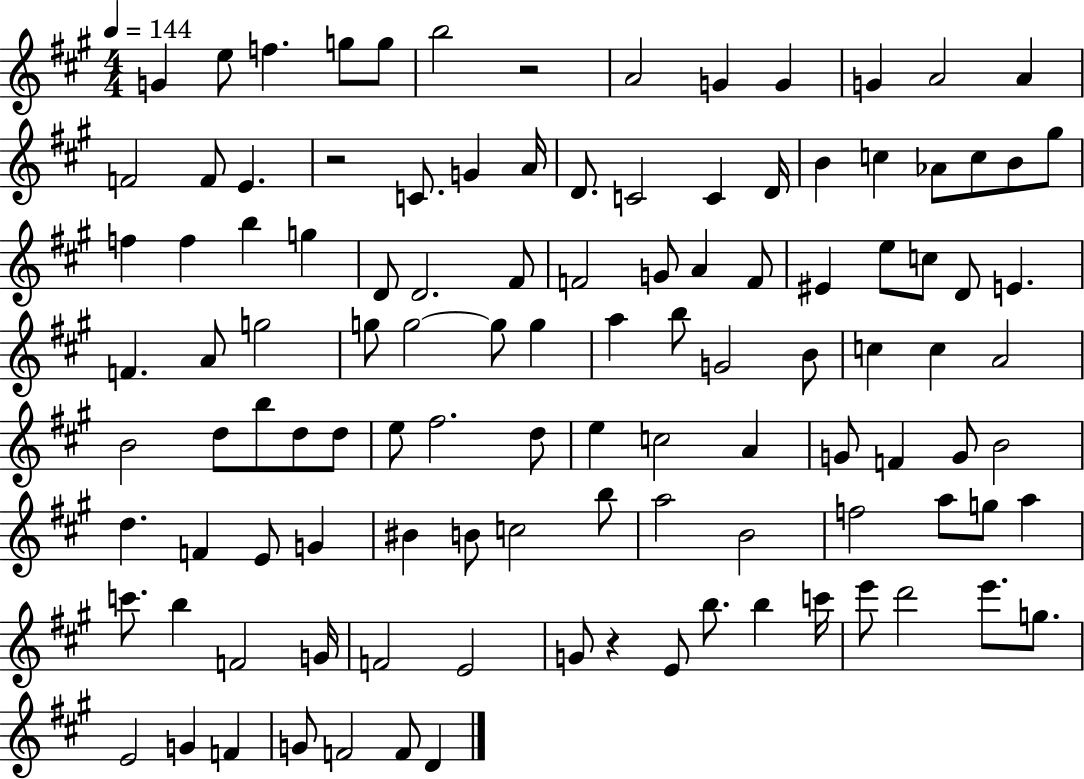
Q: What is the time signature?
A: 4/4